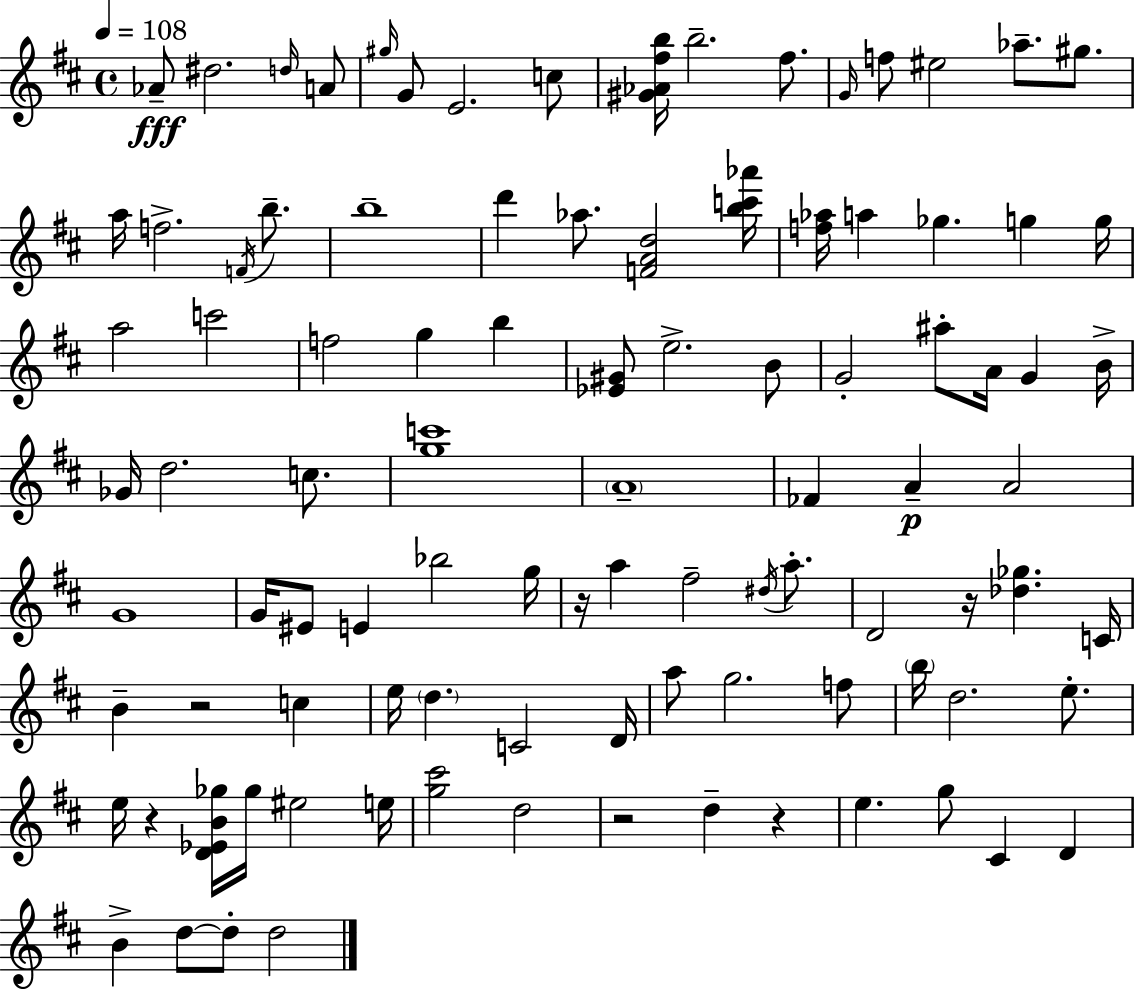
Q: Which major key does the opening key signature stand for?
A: D major